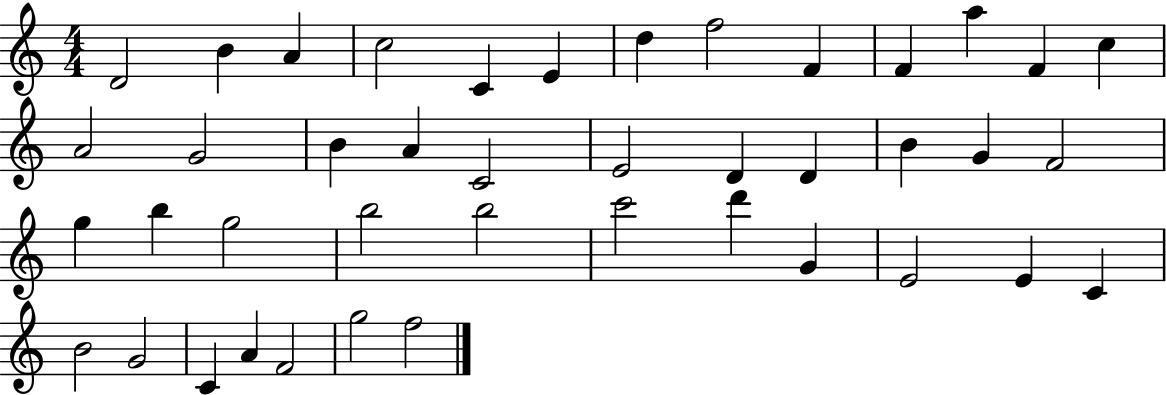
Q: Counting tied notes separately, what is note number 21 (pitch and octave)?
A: D4